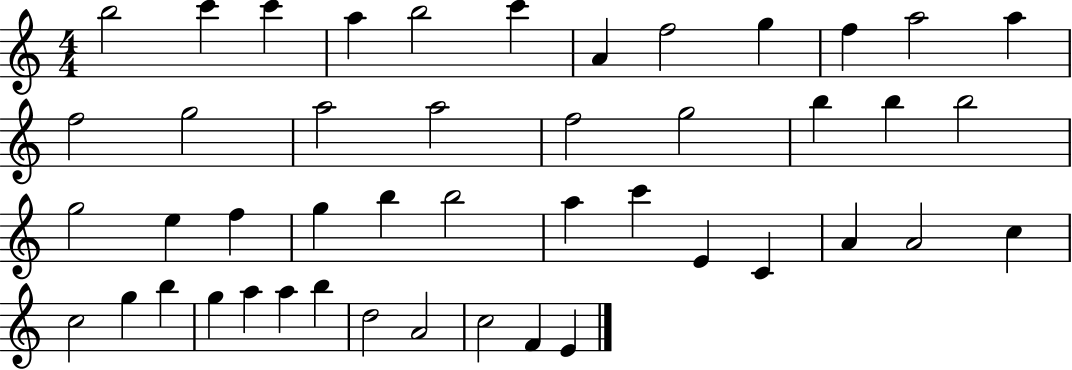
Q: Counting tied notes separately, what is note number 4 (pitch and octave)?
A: A5